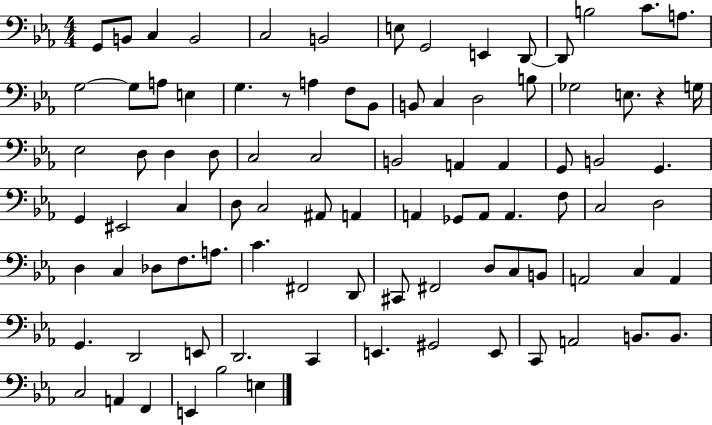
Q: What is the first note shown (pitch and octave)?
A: G2